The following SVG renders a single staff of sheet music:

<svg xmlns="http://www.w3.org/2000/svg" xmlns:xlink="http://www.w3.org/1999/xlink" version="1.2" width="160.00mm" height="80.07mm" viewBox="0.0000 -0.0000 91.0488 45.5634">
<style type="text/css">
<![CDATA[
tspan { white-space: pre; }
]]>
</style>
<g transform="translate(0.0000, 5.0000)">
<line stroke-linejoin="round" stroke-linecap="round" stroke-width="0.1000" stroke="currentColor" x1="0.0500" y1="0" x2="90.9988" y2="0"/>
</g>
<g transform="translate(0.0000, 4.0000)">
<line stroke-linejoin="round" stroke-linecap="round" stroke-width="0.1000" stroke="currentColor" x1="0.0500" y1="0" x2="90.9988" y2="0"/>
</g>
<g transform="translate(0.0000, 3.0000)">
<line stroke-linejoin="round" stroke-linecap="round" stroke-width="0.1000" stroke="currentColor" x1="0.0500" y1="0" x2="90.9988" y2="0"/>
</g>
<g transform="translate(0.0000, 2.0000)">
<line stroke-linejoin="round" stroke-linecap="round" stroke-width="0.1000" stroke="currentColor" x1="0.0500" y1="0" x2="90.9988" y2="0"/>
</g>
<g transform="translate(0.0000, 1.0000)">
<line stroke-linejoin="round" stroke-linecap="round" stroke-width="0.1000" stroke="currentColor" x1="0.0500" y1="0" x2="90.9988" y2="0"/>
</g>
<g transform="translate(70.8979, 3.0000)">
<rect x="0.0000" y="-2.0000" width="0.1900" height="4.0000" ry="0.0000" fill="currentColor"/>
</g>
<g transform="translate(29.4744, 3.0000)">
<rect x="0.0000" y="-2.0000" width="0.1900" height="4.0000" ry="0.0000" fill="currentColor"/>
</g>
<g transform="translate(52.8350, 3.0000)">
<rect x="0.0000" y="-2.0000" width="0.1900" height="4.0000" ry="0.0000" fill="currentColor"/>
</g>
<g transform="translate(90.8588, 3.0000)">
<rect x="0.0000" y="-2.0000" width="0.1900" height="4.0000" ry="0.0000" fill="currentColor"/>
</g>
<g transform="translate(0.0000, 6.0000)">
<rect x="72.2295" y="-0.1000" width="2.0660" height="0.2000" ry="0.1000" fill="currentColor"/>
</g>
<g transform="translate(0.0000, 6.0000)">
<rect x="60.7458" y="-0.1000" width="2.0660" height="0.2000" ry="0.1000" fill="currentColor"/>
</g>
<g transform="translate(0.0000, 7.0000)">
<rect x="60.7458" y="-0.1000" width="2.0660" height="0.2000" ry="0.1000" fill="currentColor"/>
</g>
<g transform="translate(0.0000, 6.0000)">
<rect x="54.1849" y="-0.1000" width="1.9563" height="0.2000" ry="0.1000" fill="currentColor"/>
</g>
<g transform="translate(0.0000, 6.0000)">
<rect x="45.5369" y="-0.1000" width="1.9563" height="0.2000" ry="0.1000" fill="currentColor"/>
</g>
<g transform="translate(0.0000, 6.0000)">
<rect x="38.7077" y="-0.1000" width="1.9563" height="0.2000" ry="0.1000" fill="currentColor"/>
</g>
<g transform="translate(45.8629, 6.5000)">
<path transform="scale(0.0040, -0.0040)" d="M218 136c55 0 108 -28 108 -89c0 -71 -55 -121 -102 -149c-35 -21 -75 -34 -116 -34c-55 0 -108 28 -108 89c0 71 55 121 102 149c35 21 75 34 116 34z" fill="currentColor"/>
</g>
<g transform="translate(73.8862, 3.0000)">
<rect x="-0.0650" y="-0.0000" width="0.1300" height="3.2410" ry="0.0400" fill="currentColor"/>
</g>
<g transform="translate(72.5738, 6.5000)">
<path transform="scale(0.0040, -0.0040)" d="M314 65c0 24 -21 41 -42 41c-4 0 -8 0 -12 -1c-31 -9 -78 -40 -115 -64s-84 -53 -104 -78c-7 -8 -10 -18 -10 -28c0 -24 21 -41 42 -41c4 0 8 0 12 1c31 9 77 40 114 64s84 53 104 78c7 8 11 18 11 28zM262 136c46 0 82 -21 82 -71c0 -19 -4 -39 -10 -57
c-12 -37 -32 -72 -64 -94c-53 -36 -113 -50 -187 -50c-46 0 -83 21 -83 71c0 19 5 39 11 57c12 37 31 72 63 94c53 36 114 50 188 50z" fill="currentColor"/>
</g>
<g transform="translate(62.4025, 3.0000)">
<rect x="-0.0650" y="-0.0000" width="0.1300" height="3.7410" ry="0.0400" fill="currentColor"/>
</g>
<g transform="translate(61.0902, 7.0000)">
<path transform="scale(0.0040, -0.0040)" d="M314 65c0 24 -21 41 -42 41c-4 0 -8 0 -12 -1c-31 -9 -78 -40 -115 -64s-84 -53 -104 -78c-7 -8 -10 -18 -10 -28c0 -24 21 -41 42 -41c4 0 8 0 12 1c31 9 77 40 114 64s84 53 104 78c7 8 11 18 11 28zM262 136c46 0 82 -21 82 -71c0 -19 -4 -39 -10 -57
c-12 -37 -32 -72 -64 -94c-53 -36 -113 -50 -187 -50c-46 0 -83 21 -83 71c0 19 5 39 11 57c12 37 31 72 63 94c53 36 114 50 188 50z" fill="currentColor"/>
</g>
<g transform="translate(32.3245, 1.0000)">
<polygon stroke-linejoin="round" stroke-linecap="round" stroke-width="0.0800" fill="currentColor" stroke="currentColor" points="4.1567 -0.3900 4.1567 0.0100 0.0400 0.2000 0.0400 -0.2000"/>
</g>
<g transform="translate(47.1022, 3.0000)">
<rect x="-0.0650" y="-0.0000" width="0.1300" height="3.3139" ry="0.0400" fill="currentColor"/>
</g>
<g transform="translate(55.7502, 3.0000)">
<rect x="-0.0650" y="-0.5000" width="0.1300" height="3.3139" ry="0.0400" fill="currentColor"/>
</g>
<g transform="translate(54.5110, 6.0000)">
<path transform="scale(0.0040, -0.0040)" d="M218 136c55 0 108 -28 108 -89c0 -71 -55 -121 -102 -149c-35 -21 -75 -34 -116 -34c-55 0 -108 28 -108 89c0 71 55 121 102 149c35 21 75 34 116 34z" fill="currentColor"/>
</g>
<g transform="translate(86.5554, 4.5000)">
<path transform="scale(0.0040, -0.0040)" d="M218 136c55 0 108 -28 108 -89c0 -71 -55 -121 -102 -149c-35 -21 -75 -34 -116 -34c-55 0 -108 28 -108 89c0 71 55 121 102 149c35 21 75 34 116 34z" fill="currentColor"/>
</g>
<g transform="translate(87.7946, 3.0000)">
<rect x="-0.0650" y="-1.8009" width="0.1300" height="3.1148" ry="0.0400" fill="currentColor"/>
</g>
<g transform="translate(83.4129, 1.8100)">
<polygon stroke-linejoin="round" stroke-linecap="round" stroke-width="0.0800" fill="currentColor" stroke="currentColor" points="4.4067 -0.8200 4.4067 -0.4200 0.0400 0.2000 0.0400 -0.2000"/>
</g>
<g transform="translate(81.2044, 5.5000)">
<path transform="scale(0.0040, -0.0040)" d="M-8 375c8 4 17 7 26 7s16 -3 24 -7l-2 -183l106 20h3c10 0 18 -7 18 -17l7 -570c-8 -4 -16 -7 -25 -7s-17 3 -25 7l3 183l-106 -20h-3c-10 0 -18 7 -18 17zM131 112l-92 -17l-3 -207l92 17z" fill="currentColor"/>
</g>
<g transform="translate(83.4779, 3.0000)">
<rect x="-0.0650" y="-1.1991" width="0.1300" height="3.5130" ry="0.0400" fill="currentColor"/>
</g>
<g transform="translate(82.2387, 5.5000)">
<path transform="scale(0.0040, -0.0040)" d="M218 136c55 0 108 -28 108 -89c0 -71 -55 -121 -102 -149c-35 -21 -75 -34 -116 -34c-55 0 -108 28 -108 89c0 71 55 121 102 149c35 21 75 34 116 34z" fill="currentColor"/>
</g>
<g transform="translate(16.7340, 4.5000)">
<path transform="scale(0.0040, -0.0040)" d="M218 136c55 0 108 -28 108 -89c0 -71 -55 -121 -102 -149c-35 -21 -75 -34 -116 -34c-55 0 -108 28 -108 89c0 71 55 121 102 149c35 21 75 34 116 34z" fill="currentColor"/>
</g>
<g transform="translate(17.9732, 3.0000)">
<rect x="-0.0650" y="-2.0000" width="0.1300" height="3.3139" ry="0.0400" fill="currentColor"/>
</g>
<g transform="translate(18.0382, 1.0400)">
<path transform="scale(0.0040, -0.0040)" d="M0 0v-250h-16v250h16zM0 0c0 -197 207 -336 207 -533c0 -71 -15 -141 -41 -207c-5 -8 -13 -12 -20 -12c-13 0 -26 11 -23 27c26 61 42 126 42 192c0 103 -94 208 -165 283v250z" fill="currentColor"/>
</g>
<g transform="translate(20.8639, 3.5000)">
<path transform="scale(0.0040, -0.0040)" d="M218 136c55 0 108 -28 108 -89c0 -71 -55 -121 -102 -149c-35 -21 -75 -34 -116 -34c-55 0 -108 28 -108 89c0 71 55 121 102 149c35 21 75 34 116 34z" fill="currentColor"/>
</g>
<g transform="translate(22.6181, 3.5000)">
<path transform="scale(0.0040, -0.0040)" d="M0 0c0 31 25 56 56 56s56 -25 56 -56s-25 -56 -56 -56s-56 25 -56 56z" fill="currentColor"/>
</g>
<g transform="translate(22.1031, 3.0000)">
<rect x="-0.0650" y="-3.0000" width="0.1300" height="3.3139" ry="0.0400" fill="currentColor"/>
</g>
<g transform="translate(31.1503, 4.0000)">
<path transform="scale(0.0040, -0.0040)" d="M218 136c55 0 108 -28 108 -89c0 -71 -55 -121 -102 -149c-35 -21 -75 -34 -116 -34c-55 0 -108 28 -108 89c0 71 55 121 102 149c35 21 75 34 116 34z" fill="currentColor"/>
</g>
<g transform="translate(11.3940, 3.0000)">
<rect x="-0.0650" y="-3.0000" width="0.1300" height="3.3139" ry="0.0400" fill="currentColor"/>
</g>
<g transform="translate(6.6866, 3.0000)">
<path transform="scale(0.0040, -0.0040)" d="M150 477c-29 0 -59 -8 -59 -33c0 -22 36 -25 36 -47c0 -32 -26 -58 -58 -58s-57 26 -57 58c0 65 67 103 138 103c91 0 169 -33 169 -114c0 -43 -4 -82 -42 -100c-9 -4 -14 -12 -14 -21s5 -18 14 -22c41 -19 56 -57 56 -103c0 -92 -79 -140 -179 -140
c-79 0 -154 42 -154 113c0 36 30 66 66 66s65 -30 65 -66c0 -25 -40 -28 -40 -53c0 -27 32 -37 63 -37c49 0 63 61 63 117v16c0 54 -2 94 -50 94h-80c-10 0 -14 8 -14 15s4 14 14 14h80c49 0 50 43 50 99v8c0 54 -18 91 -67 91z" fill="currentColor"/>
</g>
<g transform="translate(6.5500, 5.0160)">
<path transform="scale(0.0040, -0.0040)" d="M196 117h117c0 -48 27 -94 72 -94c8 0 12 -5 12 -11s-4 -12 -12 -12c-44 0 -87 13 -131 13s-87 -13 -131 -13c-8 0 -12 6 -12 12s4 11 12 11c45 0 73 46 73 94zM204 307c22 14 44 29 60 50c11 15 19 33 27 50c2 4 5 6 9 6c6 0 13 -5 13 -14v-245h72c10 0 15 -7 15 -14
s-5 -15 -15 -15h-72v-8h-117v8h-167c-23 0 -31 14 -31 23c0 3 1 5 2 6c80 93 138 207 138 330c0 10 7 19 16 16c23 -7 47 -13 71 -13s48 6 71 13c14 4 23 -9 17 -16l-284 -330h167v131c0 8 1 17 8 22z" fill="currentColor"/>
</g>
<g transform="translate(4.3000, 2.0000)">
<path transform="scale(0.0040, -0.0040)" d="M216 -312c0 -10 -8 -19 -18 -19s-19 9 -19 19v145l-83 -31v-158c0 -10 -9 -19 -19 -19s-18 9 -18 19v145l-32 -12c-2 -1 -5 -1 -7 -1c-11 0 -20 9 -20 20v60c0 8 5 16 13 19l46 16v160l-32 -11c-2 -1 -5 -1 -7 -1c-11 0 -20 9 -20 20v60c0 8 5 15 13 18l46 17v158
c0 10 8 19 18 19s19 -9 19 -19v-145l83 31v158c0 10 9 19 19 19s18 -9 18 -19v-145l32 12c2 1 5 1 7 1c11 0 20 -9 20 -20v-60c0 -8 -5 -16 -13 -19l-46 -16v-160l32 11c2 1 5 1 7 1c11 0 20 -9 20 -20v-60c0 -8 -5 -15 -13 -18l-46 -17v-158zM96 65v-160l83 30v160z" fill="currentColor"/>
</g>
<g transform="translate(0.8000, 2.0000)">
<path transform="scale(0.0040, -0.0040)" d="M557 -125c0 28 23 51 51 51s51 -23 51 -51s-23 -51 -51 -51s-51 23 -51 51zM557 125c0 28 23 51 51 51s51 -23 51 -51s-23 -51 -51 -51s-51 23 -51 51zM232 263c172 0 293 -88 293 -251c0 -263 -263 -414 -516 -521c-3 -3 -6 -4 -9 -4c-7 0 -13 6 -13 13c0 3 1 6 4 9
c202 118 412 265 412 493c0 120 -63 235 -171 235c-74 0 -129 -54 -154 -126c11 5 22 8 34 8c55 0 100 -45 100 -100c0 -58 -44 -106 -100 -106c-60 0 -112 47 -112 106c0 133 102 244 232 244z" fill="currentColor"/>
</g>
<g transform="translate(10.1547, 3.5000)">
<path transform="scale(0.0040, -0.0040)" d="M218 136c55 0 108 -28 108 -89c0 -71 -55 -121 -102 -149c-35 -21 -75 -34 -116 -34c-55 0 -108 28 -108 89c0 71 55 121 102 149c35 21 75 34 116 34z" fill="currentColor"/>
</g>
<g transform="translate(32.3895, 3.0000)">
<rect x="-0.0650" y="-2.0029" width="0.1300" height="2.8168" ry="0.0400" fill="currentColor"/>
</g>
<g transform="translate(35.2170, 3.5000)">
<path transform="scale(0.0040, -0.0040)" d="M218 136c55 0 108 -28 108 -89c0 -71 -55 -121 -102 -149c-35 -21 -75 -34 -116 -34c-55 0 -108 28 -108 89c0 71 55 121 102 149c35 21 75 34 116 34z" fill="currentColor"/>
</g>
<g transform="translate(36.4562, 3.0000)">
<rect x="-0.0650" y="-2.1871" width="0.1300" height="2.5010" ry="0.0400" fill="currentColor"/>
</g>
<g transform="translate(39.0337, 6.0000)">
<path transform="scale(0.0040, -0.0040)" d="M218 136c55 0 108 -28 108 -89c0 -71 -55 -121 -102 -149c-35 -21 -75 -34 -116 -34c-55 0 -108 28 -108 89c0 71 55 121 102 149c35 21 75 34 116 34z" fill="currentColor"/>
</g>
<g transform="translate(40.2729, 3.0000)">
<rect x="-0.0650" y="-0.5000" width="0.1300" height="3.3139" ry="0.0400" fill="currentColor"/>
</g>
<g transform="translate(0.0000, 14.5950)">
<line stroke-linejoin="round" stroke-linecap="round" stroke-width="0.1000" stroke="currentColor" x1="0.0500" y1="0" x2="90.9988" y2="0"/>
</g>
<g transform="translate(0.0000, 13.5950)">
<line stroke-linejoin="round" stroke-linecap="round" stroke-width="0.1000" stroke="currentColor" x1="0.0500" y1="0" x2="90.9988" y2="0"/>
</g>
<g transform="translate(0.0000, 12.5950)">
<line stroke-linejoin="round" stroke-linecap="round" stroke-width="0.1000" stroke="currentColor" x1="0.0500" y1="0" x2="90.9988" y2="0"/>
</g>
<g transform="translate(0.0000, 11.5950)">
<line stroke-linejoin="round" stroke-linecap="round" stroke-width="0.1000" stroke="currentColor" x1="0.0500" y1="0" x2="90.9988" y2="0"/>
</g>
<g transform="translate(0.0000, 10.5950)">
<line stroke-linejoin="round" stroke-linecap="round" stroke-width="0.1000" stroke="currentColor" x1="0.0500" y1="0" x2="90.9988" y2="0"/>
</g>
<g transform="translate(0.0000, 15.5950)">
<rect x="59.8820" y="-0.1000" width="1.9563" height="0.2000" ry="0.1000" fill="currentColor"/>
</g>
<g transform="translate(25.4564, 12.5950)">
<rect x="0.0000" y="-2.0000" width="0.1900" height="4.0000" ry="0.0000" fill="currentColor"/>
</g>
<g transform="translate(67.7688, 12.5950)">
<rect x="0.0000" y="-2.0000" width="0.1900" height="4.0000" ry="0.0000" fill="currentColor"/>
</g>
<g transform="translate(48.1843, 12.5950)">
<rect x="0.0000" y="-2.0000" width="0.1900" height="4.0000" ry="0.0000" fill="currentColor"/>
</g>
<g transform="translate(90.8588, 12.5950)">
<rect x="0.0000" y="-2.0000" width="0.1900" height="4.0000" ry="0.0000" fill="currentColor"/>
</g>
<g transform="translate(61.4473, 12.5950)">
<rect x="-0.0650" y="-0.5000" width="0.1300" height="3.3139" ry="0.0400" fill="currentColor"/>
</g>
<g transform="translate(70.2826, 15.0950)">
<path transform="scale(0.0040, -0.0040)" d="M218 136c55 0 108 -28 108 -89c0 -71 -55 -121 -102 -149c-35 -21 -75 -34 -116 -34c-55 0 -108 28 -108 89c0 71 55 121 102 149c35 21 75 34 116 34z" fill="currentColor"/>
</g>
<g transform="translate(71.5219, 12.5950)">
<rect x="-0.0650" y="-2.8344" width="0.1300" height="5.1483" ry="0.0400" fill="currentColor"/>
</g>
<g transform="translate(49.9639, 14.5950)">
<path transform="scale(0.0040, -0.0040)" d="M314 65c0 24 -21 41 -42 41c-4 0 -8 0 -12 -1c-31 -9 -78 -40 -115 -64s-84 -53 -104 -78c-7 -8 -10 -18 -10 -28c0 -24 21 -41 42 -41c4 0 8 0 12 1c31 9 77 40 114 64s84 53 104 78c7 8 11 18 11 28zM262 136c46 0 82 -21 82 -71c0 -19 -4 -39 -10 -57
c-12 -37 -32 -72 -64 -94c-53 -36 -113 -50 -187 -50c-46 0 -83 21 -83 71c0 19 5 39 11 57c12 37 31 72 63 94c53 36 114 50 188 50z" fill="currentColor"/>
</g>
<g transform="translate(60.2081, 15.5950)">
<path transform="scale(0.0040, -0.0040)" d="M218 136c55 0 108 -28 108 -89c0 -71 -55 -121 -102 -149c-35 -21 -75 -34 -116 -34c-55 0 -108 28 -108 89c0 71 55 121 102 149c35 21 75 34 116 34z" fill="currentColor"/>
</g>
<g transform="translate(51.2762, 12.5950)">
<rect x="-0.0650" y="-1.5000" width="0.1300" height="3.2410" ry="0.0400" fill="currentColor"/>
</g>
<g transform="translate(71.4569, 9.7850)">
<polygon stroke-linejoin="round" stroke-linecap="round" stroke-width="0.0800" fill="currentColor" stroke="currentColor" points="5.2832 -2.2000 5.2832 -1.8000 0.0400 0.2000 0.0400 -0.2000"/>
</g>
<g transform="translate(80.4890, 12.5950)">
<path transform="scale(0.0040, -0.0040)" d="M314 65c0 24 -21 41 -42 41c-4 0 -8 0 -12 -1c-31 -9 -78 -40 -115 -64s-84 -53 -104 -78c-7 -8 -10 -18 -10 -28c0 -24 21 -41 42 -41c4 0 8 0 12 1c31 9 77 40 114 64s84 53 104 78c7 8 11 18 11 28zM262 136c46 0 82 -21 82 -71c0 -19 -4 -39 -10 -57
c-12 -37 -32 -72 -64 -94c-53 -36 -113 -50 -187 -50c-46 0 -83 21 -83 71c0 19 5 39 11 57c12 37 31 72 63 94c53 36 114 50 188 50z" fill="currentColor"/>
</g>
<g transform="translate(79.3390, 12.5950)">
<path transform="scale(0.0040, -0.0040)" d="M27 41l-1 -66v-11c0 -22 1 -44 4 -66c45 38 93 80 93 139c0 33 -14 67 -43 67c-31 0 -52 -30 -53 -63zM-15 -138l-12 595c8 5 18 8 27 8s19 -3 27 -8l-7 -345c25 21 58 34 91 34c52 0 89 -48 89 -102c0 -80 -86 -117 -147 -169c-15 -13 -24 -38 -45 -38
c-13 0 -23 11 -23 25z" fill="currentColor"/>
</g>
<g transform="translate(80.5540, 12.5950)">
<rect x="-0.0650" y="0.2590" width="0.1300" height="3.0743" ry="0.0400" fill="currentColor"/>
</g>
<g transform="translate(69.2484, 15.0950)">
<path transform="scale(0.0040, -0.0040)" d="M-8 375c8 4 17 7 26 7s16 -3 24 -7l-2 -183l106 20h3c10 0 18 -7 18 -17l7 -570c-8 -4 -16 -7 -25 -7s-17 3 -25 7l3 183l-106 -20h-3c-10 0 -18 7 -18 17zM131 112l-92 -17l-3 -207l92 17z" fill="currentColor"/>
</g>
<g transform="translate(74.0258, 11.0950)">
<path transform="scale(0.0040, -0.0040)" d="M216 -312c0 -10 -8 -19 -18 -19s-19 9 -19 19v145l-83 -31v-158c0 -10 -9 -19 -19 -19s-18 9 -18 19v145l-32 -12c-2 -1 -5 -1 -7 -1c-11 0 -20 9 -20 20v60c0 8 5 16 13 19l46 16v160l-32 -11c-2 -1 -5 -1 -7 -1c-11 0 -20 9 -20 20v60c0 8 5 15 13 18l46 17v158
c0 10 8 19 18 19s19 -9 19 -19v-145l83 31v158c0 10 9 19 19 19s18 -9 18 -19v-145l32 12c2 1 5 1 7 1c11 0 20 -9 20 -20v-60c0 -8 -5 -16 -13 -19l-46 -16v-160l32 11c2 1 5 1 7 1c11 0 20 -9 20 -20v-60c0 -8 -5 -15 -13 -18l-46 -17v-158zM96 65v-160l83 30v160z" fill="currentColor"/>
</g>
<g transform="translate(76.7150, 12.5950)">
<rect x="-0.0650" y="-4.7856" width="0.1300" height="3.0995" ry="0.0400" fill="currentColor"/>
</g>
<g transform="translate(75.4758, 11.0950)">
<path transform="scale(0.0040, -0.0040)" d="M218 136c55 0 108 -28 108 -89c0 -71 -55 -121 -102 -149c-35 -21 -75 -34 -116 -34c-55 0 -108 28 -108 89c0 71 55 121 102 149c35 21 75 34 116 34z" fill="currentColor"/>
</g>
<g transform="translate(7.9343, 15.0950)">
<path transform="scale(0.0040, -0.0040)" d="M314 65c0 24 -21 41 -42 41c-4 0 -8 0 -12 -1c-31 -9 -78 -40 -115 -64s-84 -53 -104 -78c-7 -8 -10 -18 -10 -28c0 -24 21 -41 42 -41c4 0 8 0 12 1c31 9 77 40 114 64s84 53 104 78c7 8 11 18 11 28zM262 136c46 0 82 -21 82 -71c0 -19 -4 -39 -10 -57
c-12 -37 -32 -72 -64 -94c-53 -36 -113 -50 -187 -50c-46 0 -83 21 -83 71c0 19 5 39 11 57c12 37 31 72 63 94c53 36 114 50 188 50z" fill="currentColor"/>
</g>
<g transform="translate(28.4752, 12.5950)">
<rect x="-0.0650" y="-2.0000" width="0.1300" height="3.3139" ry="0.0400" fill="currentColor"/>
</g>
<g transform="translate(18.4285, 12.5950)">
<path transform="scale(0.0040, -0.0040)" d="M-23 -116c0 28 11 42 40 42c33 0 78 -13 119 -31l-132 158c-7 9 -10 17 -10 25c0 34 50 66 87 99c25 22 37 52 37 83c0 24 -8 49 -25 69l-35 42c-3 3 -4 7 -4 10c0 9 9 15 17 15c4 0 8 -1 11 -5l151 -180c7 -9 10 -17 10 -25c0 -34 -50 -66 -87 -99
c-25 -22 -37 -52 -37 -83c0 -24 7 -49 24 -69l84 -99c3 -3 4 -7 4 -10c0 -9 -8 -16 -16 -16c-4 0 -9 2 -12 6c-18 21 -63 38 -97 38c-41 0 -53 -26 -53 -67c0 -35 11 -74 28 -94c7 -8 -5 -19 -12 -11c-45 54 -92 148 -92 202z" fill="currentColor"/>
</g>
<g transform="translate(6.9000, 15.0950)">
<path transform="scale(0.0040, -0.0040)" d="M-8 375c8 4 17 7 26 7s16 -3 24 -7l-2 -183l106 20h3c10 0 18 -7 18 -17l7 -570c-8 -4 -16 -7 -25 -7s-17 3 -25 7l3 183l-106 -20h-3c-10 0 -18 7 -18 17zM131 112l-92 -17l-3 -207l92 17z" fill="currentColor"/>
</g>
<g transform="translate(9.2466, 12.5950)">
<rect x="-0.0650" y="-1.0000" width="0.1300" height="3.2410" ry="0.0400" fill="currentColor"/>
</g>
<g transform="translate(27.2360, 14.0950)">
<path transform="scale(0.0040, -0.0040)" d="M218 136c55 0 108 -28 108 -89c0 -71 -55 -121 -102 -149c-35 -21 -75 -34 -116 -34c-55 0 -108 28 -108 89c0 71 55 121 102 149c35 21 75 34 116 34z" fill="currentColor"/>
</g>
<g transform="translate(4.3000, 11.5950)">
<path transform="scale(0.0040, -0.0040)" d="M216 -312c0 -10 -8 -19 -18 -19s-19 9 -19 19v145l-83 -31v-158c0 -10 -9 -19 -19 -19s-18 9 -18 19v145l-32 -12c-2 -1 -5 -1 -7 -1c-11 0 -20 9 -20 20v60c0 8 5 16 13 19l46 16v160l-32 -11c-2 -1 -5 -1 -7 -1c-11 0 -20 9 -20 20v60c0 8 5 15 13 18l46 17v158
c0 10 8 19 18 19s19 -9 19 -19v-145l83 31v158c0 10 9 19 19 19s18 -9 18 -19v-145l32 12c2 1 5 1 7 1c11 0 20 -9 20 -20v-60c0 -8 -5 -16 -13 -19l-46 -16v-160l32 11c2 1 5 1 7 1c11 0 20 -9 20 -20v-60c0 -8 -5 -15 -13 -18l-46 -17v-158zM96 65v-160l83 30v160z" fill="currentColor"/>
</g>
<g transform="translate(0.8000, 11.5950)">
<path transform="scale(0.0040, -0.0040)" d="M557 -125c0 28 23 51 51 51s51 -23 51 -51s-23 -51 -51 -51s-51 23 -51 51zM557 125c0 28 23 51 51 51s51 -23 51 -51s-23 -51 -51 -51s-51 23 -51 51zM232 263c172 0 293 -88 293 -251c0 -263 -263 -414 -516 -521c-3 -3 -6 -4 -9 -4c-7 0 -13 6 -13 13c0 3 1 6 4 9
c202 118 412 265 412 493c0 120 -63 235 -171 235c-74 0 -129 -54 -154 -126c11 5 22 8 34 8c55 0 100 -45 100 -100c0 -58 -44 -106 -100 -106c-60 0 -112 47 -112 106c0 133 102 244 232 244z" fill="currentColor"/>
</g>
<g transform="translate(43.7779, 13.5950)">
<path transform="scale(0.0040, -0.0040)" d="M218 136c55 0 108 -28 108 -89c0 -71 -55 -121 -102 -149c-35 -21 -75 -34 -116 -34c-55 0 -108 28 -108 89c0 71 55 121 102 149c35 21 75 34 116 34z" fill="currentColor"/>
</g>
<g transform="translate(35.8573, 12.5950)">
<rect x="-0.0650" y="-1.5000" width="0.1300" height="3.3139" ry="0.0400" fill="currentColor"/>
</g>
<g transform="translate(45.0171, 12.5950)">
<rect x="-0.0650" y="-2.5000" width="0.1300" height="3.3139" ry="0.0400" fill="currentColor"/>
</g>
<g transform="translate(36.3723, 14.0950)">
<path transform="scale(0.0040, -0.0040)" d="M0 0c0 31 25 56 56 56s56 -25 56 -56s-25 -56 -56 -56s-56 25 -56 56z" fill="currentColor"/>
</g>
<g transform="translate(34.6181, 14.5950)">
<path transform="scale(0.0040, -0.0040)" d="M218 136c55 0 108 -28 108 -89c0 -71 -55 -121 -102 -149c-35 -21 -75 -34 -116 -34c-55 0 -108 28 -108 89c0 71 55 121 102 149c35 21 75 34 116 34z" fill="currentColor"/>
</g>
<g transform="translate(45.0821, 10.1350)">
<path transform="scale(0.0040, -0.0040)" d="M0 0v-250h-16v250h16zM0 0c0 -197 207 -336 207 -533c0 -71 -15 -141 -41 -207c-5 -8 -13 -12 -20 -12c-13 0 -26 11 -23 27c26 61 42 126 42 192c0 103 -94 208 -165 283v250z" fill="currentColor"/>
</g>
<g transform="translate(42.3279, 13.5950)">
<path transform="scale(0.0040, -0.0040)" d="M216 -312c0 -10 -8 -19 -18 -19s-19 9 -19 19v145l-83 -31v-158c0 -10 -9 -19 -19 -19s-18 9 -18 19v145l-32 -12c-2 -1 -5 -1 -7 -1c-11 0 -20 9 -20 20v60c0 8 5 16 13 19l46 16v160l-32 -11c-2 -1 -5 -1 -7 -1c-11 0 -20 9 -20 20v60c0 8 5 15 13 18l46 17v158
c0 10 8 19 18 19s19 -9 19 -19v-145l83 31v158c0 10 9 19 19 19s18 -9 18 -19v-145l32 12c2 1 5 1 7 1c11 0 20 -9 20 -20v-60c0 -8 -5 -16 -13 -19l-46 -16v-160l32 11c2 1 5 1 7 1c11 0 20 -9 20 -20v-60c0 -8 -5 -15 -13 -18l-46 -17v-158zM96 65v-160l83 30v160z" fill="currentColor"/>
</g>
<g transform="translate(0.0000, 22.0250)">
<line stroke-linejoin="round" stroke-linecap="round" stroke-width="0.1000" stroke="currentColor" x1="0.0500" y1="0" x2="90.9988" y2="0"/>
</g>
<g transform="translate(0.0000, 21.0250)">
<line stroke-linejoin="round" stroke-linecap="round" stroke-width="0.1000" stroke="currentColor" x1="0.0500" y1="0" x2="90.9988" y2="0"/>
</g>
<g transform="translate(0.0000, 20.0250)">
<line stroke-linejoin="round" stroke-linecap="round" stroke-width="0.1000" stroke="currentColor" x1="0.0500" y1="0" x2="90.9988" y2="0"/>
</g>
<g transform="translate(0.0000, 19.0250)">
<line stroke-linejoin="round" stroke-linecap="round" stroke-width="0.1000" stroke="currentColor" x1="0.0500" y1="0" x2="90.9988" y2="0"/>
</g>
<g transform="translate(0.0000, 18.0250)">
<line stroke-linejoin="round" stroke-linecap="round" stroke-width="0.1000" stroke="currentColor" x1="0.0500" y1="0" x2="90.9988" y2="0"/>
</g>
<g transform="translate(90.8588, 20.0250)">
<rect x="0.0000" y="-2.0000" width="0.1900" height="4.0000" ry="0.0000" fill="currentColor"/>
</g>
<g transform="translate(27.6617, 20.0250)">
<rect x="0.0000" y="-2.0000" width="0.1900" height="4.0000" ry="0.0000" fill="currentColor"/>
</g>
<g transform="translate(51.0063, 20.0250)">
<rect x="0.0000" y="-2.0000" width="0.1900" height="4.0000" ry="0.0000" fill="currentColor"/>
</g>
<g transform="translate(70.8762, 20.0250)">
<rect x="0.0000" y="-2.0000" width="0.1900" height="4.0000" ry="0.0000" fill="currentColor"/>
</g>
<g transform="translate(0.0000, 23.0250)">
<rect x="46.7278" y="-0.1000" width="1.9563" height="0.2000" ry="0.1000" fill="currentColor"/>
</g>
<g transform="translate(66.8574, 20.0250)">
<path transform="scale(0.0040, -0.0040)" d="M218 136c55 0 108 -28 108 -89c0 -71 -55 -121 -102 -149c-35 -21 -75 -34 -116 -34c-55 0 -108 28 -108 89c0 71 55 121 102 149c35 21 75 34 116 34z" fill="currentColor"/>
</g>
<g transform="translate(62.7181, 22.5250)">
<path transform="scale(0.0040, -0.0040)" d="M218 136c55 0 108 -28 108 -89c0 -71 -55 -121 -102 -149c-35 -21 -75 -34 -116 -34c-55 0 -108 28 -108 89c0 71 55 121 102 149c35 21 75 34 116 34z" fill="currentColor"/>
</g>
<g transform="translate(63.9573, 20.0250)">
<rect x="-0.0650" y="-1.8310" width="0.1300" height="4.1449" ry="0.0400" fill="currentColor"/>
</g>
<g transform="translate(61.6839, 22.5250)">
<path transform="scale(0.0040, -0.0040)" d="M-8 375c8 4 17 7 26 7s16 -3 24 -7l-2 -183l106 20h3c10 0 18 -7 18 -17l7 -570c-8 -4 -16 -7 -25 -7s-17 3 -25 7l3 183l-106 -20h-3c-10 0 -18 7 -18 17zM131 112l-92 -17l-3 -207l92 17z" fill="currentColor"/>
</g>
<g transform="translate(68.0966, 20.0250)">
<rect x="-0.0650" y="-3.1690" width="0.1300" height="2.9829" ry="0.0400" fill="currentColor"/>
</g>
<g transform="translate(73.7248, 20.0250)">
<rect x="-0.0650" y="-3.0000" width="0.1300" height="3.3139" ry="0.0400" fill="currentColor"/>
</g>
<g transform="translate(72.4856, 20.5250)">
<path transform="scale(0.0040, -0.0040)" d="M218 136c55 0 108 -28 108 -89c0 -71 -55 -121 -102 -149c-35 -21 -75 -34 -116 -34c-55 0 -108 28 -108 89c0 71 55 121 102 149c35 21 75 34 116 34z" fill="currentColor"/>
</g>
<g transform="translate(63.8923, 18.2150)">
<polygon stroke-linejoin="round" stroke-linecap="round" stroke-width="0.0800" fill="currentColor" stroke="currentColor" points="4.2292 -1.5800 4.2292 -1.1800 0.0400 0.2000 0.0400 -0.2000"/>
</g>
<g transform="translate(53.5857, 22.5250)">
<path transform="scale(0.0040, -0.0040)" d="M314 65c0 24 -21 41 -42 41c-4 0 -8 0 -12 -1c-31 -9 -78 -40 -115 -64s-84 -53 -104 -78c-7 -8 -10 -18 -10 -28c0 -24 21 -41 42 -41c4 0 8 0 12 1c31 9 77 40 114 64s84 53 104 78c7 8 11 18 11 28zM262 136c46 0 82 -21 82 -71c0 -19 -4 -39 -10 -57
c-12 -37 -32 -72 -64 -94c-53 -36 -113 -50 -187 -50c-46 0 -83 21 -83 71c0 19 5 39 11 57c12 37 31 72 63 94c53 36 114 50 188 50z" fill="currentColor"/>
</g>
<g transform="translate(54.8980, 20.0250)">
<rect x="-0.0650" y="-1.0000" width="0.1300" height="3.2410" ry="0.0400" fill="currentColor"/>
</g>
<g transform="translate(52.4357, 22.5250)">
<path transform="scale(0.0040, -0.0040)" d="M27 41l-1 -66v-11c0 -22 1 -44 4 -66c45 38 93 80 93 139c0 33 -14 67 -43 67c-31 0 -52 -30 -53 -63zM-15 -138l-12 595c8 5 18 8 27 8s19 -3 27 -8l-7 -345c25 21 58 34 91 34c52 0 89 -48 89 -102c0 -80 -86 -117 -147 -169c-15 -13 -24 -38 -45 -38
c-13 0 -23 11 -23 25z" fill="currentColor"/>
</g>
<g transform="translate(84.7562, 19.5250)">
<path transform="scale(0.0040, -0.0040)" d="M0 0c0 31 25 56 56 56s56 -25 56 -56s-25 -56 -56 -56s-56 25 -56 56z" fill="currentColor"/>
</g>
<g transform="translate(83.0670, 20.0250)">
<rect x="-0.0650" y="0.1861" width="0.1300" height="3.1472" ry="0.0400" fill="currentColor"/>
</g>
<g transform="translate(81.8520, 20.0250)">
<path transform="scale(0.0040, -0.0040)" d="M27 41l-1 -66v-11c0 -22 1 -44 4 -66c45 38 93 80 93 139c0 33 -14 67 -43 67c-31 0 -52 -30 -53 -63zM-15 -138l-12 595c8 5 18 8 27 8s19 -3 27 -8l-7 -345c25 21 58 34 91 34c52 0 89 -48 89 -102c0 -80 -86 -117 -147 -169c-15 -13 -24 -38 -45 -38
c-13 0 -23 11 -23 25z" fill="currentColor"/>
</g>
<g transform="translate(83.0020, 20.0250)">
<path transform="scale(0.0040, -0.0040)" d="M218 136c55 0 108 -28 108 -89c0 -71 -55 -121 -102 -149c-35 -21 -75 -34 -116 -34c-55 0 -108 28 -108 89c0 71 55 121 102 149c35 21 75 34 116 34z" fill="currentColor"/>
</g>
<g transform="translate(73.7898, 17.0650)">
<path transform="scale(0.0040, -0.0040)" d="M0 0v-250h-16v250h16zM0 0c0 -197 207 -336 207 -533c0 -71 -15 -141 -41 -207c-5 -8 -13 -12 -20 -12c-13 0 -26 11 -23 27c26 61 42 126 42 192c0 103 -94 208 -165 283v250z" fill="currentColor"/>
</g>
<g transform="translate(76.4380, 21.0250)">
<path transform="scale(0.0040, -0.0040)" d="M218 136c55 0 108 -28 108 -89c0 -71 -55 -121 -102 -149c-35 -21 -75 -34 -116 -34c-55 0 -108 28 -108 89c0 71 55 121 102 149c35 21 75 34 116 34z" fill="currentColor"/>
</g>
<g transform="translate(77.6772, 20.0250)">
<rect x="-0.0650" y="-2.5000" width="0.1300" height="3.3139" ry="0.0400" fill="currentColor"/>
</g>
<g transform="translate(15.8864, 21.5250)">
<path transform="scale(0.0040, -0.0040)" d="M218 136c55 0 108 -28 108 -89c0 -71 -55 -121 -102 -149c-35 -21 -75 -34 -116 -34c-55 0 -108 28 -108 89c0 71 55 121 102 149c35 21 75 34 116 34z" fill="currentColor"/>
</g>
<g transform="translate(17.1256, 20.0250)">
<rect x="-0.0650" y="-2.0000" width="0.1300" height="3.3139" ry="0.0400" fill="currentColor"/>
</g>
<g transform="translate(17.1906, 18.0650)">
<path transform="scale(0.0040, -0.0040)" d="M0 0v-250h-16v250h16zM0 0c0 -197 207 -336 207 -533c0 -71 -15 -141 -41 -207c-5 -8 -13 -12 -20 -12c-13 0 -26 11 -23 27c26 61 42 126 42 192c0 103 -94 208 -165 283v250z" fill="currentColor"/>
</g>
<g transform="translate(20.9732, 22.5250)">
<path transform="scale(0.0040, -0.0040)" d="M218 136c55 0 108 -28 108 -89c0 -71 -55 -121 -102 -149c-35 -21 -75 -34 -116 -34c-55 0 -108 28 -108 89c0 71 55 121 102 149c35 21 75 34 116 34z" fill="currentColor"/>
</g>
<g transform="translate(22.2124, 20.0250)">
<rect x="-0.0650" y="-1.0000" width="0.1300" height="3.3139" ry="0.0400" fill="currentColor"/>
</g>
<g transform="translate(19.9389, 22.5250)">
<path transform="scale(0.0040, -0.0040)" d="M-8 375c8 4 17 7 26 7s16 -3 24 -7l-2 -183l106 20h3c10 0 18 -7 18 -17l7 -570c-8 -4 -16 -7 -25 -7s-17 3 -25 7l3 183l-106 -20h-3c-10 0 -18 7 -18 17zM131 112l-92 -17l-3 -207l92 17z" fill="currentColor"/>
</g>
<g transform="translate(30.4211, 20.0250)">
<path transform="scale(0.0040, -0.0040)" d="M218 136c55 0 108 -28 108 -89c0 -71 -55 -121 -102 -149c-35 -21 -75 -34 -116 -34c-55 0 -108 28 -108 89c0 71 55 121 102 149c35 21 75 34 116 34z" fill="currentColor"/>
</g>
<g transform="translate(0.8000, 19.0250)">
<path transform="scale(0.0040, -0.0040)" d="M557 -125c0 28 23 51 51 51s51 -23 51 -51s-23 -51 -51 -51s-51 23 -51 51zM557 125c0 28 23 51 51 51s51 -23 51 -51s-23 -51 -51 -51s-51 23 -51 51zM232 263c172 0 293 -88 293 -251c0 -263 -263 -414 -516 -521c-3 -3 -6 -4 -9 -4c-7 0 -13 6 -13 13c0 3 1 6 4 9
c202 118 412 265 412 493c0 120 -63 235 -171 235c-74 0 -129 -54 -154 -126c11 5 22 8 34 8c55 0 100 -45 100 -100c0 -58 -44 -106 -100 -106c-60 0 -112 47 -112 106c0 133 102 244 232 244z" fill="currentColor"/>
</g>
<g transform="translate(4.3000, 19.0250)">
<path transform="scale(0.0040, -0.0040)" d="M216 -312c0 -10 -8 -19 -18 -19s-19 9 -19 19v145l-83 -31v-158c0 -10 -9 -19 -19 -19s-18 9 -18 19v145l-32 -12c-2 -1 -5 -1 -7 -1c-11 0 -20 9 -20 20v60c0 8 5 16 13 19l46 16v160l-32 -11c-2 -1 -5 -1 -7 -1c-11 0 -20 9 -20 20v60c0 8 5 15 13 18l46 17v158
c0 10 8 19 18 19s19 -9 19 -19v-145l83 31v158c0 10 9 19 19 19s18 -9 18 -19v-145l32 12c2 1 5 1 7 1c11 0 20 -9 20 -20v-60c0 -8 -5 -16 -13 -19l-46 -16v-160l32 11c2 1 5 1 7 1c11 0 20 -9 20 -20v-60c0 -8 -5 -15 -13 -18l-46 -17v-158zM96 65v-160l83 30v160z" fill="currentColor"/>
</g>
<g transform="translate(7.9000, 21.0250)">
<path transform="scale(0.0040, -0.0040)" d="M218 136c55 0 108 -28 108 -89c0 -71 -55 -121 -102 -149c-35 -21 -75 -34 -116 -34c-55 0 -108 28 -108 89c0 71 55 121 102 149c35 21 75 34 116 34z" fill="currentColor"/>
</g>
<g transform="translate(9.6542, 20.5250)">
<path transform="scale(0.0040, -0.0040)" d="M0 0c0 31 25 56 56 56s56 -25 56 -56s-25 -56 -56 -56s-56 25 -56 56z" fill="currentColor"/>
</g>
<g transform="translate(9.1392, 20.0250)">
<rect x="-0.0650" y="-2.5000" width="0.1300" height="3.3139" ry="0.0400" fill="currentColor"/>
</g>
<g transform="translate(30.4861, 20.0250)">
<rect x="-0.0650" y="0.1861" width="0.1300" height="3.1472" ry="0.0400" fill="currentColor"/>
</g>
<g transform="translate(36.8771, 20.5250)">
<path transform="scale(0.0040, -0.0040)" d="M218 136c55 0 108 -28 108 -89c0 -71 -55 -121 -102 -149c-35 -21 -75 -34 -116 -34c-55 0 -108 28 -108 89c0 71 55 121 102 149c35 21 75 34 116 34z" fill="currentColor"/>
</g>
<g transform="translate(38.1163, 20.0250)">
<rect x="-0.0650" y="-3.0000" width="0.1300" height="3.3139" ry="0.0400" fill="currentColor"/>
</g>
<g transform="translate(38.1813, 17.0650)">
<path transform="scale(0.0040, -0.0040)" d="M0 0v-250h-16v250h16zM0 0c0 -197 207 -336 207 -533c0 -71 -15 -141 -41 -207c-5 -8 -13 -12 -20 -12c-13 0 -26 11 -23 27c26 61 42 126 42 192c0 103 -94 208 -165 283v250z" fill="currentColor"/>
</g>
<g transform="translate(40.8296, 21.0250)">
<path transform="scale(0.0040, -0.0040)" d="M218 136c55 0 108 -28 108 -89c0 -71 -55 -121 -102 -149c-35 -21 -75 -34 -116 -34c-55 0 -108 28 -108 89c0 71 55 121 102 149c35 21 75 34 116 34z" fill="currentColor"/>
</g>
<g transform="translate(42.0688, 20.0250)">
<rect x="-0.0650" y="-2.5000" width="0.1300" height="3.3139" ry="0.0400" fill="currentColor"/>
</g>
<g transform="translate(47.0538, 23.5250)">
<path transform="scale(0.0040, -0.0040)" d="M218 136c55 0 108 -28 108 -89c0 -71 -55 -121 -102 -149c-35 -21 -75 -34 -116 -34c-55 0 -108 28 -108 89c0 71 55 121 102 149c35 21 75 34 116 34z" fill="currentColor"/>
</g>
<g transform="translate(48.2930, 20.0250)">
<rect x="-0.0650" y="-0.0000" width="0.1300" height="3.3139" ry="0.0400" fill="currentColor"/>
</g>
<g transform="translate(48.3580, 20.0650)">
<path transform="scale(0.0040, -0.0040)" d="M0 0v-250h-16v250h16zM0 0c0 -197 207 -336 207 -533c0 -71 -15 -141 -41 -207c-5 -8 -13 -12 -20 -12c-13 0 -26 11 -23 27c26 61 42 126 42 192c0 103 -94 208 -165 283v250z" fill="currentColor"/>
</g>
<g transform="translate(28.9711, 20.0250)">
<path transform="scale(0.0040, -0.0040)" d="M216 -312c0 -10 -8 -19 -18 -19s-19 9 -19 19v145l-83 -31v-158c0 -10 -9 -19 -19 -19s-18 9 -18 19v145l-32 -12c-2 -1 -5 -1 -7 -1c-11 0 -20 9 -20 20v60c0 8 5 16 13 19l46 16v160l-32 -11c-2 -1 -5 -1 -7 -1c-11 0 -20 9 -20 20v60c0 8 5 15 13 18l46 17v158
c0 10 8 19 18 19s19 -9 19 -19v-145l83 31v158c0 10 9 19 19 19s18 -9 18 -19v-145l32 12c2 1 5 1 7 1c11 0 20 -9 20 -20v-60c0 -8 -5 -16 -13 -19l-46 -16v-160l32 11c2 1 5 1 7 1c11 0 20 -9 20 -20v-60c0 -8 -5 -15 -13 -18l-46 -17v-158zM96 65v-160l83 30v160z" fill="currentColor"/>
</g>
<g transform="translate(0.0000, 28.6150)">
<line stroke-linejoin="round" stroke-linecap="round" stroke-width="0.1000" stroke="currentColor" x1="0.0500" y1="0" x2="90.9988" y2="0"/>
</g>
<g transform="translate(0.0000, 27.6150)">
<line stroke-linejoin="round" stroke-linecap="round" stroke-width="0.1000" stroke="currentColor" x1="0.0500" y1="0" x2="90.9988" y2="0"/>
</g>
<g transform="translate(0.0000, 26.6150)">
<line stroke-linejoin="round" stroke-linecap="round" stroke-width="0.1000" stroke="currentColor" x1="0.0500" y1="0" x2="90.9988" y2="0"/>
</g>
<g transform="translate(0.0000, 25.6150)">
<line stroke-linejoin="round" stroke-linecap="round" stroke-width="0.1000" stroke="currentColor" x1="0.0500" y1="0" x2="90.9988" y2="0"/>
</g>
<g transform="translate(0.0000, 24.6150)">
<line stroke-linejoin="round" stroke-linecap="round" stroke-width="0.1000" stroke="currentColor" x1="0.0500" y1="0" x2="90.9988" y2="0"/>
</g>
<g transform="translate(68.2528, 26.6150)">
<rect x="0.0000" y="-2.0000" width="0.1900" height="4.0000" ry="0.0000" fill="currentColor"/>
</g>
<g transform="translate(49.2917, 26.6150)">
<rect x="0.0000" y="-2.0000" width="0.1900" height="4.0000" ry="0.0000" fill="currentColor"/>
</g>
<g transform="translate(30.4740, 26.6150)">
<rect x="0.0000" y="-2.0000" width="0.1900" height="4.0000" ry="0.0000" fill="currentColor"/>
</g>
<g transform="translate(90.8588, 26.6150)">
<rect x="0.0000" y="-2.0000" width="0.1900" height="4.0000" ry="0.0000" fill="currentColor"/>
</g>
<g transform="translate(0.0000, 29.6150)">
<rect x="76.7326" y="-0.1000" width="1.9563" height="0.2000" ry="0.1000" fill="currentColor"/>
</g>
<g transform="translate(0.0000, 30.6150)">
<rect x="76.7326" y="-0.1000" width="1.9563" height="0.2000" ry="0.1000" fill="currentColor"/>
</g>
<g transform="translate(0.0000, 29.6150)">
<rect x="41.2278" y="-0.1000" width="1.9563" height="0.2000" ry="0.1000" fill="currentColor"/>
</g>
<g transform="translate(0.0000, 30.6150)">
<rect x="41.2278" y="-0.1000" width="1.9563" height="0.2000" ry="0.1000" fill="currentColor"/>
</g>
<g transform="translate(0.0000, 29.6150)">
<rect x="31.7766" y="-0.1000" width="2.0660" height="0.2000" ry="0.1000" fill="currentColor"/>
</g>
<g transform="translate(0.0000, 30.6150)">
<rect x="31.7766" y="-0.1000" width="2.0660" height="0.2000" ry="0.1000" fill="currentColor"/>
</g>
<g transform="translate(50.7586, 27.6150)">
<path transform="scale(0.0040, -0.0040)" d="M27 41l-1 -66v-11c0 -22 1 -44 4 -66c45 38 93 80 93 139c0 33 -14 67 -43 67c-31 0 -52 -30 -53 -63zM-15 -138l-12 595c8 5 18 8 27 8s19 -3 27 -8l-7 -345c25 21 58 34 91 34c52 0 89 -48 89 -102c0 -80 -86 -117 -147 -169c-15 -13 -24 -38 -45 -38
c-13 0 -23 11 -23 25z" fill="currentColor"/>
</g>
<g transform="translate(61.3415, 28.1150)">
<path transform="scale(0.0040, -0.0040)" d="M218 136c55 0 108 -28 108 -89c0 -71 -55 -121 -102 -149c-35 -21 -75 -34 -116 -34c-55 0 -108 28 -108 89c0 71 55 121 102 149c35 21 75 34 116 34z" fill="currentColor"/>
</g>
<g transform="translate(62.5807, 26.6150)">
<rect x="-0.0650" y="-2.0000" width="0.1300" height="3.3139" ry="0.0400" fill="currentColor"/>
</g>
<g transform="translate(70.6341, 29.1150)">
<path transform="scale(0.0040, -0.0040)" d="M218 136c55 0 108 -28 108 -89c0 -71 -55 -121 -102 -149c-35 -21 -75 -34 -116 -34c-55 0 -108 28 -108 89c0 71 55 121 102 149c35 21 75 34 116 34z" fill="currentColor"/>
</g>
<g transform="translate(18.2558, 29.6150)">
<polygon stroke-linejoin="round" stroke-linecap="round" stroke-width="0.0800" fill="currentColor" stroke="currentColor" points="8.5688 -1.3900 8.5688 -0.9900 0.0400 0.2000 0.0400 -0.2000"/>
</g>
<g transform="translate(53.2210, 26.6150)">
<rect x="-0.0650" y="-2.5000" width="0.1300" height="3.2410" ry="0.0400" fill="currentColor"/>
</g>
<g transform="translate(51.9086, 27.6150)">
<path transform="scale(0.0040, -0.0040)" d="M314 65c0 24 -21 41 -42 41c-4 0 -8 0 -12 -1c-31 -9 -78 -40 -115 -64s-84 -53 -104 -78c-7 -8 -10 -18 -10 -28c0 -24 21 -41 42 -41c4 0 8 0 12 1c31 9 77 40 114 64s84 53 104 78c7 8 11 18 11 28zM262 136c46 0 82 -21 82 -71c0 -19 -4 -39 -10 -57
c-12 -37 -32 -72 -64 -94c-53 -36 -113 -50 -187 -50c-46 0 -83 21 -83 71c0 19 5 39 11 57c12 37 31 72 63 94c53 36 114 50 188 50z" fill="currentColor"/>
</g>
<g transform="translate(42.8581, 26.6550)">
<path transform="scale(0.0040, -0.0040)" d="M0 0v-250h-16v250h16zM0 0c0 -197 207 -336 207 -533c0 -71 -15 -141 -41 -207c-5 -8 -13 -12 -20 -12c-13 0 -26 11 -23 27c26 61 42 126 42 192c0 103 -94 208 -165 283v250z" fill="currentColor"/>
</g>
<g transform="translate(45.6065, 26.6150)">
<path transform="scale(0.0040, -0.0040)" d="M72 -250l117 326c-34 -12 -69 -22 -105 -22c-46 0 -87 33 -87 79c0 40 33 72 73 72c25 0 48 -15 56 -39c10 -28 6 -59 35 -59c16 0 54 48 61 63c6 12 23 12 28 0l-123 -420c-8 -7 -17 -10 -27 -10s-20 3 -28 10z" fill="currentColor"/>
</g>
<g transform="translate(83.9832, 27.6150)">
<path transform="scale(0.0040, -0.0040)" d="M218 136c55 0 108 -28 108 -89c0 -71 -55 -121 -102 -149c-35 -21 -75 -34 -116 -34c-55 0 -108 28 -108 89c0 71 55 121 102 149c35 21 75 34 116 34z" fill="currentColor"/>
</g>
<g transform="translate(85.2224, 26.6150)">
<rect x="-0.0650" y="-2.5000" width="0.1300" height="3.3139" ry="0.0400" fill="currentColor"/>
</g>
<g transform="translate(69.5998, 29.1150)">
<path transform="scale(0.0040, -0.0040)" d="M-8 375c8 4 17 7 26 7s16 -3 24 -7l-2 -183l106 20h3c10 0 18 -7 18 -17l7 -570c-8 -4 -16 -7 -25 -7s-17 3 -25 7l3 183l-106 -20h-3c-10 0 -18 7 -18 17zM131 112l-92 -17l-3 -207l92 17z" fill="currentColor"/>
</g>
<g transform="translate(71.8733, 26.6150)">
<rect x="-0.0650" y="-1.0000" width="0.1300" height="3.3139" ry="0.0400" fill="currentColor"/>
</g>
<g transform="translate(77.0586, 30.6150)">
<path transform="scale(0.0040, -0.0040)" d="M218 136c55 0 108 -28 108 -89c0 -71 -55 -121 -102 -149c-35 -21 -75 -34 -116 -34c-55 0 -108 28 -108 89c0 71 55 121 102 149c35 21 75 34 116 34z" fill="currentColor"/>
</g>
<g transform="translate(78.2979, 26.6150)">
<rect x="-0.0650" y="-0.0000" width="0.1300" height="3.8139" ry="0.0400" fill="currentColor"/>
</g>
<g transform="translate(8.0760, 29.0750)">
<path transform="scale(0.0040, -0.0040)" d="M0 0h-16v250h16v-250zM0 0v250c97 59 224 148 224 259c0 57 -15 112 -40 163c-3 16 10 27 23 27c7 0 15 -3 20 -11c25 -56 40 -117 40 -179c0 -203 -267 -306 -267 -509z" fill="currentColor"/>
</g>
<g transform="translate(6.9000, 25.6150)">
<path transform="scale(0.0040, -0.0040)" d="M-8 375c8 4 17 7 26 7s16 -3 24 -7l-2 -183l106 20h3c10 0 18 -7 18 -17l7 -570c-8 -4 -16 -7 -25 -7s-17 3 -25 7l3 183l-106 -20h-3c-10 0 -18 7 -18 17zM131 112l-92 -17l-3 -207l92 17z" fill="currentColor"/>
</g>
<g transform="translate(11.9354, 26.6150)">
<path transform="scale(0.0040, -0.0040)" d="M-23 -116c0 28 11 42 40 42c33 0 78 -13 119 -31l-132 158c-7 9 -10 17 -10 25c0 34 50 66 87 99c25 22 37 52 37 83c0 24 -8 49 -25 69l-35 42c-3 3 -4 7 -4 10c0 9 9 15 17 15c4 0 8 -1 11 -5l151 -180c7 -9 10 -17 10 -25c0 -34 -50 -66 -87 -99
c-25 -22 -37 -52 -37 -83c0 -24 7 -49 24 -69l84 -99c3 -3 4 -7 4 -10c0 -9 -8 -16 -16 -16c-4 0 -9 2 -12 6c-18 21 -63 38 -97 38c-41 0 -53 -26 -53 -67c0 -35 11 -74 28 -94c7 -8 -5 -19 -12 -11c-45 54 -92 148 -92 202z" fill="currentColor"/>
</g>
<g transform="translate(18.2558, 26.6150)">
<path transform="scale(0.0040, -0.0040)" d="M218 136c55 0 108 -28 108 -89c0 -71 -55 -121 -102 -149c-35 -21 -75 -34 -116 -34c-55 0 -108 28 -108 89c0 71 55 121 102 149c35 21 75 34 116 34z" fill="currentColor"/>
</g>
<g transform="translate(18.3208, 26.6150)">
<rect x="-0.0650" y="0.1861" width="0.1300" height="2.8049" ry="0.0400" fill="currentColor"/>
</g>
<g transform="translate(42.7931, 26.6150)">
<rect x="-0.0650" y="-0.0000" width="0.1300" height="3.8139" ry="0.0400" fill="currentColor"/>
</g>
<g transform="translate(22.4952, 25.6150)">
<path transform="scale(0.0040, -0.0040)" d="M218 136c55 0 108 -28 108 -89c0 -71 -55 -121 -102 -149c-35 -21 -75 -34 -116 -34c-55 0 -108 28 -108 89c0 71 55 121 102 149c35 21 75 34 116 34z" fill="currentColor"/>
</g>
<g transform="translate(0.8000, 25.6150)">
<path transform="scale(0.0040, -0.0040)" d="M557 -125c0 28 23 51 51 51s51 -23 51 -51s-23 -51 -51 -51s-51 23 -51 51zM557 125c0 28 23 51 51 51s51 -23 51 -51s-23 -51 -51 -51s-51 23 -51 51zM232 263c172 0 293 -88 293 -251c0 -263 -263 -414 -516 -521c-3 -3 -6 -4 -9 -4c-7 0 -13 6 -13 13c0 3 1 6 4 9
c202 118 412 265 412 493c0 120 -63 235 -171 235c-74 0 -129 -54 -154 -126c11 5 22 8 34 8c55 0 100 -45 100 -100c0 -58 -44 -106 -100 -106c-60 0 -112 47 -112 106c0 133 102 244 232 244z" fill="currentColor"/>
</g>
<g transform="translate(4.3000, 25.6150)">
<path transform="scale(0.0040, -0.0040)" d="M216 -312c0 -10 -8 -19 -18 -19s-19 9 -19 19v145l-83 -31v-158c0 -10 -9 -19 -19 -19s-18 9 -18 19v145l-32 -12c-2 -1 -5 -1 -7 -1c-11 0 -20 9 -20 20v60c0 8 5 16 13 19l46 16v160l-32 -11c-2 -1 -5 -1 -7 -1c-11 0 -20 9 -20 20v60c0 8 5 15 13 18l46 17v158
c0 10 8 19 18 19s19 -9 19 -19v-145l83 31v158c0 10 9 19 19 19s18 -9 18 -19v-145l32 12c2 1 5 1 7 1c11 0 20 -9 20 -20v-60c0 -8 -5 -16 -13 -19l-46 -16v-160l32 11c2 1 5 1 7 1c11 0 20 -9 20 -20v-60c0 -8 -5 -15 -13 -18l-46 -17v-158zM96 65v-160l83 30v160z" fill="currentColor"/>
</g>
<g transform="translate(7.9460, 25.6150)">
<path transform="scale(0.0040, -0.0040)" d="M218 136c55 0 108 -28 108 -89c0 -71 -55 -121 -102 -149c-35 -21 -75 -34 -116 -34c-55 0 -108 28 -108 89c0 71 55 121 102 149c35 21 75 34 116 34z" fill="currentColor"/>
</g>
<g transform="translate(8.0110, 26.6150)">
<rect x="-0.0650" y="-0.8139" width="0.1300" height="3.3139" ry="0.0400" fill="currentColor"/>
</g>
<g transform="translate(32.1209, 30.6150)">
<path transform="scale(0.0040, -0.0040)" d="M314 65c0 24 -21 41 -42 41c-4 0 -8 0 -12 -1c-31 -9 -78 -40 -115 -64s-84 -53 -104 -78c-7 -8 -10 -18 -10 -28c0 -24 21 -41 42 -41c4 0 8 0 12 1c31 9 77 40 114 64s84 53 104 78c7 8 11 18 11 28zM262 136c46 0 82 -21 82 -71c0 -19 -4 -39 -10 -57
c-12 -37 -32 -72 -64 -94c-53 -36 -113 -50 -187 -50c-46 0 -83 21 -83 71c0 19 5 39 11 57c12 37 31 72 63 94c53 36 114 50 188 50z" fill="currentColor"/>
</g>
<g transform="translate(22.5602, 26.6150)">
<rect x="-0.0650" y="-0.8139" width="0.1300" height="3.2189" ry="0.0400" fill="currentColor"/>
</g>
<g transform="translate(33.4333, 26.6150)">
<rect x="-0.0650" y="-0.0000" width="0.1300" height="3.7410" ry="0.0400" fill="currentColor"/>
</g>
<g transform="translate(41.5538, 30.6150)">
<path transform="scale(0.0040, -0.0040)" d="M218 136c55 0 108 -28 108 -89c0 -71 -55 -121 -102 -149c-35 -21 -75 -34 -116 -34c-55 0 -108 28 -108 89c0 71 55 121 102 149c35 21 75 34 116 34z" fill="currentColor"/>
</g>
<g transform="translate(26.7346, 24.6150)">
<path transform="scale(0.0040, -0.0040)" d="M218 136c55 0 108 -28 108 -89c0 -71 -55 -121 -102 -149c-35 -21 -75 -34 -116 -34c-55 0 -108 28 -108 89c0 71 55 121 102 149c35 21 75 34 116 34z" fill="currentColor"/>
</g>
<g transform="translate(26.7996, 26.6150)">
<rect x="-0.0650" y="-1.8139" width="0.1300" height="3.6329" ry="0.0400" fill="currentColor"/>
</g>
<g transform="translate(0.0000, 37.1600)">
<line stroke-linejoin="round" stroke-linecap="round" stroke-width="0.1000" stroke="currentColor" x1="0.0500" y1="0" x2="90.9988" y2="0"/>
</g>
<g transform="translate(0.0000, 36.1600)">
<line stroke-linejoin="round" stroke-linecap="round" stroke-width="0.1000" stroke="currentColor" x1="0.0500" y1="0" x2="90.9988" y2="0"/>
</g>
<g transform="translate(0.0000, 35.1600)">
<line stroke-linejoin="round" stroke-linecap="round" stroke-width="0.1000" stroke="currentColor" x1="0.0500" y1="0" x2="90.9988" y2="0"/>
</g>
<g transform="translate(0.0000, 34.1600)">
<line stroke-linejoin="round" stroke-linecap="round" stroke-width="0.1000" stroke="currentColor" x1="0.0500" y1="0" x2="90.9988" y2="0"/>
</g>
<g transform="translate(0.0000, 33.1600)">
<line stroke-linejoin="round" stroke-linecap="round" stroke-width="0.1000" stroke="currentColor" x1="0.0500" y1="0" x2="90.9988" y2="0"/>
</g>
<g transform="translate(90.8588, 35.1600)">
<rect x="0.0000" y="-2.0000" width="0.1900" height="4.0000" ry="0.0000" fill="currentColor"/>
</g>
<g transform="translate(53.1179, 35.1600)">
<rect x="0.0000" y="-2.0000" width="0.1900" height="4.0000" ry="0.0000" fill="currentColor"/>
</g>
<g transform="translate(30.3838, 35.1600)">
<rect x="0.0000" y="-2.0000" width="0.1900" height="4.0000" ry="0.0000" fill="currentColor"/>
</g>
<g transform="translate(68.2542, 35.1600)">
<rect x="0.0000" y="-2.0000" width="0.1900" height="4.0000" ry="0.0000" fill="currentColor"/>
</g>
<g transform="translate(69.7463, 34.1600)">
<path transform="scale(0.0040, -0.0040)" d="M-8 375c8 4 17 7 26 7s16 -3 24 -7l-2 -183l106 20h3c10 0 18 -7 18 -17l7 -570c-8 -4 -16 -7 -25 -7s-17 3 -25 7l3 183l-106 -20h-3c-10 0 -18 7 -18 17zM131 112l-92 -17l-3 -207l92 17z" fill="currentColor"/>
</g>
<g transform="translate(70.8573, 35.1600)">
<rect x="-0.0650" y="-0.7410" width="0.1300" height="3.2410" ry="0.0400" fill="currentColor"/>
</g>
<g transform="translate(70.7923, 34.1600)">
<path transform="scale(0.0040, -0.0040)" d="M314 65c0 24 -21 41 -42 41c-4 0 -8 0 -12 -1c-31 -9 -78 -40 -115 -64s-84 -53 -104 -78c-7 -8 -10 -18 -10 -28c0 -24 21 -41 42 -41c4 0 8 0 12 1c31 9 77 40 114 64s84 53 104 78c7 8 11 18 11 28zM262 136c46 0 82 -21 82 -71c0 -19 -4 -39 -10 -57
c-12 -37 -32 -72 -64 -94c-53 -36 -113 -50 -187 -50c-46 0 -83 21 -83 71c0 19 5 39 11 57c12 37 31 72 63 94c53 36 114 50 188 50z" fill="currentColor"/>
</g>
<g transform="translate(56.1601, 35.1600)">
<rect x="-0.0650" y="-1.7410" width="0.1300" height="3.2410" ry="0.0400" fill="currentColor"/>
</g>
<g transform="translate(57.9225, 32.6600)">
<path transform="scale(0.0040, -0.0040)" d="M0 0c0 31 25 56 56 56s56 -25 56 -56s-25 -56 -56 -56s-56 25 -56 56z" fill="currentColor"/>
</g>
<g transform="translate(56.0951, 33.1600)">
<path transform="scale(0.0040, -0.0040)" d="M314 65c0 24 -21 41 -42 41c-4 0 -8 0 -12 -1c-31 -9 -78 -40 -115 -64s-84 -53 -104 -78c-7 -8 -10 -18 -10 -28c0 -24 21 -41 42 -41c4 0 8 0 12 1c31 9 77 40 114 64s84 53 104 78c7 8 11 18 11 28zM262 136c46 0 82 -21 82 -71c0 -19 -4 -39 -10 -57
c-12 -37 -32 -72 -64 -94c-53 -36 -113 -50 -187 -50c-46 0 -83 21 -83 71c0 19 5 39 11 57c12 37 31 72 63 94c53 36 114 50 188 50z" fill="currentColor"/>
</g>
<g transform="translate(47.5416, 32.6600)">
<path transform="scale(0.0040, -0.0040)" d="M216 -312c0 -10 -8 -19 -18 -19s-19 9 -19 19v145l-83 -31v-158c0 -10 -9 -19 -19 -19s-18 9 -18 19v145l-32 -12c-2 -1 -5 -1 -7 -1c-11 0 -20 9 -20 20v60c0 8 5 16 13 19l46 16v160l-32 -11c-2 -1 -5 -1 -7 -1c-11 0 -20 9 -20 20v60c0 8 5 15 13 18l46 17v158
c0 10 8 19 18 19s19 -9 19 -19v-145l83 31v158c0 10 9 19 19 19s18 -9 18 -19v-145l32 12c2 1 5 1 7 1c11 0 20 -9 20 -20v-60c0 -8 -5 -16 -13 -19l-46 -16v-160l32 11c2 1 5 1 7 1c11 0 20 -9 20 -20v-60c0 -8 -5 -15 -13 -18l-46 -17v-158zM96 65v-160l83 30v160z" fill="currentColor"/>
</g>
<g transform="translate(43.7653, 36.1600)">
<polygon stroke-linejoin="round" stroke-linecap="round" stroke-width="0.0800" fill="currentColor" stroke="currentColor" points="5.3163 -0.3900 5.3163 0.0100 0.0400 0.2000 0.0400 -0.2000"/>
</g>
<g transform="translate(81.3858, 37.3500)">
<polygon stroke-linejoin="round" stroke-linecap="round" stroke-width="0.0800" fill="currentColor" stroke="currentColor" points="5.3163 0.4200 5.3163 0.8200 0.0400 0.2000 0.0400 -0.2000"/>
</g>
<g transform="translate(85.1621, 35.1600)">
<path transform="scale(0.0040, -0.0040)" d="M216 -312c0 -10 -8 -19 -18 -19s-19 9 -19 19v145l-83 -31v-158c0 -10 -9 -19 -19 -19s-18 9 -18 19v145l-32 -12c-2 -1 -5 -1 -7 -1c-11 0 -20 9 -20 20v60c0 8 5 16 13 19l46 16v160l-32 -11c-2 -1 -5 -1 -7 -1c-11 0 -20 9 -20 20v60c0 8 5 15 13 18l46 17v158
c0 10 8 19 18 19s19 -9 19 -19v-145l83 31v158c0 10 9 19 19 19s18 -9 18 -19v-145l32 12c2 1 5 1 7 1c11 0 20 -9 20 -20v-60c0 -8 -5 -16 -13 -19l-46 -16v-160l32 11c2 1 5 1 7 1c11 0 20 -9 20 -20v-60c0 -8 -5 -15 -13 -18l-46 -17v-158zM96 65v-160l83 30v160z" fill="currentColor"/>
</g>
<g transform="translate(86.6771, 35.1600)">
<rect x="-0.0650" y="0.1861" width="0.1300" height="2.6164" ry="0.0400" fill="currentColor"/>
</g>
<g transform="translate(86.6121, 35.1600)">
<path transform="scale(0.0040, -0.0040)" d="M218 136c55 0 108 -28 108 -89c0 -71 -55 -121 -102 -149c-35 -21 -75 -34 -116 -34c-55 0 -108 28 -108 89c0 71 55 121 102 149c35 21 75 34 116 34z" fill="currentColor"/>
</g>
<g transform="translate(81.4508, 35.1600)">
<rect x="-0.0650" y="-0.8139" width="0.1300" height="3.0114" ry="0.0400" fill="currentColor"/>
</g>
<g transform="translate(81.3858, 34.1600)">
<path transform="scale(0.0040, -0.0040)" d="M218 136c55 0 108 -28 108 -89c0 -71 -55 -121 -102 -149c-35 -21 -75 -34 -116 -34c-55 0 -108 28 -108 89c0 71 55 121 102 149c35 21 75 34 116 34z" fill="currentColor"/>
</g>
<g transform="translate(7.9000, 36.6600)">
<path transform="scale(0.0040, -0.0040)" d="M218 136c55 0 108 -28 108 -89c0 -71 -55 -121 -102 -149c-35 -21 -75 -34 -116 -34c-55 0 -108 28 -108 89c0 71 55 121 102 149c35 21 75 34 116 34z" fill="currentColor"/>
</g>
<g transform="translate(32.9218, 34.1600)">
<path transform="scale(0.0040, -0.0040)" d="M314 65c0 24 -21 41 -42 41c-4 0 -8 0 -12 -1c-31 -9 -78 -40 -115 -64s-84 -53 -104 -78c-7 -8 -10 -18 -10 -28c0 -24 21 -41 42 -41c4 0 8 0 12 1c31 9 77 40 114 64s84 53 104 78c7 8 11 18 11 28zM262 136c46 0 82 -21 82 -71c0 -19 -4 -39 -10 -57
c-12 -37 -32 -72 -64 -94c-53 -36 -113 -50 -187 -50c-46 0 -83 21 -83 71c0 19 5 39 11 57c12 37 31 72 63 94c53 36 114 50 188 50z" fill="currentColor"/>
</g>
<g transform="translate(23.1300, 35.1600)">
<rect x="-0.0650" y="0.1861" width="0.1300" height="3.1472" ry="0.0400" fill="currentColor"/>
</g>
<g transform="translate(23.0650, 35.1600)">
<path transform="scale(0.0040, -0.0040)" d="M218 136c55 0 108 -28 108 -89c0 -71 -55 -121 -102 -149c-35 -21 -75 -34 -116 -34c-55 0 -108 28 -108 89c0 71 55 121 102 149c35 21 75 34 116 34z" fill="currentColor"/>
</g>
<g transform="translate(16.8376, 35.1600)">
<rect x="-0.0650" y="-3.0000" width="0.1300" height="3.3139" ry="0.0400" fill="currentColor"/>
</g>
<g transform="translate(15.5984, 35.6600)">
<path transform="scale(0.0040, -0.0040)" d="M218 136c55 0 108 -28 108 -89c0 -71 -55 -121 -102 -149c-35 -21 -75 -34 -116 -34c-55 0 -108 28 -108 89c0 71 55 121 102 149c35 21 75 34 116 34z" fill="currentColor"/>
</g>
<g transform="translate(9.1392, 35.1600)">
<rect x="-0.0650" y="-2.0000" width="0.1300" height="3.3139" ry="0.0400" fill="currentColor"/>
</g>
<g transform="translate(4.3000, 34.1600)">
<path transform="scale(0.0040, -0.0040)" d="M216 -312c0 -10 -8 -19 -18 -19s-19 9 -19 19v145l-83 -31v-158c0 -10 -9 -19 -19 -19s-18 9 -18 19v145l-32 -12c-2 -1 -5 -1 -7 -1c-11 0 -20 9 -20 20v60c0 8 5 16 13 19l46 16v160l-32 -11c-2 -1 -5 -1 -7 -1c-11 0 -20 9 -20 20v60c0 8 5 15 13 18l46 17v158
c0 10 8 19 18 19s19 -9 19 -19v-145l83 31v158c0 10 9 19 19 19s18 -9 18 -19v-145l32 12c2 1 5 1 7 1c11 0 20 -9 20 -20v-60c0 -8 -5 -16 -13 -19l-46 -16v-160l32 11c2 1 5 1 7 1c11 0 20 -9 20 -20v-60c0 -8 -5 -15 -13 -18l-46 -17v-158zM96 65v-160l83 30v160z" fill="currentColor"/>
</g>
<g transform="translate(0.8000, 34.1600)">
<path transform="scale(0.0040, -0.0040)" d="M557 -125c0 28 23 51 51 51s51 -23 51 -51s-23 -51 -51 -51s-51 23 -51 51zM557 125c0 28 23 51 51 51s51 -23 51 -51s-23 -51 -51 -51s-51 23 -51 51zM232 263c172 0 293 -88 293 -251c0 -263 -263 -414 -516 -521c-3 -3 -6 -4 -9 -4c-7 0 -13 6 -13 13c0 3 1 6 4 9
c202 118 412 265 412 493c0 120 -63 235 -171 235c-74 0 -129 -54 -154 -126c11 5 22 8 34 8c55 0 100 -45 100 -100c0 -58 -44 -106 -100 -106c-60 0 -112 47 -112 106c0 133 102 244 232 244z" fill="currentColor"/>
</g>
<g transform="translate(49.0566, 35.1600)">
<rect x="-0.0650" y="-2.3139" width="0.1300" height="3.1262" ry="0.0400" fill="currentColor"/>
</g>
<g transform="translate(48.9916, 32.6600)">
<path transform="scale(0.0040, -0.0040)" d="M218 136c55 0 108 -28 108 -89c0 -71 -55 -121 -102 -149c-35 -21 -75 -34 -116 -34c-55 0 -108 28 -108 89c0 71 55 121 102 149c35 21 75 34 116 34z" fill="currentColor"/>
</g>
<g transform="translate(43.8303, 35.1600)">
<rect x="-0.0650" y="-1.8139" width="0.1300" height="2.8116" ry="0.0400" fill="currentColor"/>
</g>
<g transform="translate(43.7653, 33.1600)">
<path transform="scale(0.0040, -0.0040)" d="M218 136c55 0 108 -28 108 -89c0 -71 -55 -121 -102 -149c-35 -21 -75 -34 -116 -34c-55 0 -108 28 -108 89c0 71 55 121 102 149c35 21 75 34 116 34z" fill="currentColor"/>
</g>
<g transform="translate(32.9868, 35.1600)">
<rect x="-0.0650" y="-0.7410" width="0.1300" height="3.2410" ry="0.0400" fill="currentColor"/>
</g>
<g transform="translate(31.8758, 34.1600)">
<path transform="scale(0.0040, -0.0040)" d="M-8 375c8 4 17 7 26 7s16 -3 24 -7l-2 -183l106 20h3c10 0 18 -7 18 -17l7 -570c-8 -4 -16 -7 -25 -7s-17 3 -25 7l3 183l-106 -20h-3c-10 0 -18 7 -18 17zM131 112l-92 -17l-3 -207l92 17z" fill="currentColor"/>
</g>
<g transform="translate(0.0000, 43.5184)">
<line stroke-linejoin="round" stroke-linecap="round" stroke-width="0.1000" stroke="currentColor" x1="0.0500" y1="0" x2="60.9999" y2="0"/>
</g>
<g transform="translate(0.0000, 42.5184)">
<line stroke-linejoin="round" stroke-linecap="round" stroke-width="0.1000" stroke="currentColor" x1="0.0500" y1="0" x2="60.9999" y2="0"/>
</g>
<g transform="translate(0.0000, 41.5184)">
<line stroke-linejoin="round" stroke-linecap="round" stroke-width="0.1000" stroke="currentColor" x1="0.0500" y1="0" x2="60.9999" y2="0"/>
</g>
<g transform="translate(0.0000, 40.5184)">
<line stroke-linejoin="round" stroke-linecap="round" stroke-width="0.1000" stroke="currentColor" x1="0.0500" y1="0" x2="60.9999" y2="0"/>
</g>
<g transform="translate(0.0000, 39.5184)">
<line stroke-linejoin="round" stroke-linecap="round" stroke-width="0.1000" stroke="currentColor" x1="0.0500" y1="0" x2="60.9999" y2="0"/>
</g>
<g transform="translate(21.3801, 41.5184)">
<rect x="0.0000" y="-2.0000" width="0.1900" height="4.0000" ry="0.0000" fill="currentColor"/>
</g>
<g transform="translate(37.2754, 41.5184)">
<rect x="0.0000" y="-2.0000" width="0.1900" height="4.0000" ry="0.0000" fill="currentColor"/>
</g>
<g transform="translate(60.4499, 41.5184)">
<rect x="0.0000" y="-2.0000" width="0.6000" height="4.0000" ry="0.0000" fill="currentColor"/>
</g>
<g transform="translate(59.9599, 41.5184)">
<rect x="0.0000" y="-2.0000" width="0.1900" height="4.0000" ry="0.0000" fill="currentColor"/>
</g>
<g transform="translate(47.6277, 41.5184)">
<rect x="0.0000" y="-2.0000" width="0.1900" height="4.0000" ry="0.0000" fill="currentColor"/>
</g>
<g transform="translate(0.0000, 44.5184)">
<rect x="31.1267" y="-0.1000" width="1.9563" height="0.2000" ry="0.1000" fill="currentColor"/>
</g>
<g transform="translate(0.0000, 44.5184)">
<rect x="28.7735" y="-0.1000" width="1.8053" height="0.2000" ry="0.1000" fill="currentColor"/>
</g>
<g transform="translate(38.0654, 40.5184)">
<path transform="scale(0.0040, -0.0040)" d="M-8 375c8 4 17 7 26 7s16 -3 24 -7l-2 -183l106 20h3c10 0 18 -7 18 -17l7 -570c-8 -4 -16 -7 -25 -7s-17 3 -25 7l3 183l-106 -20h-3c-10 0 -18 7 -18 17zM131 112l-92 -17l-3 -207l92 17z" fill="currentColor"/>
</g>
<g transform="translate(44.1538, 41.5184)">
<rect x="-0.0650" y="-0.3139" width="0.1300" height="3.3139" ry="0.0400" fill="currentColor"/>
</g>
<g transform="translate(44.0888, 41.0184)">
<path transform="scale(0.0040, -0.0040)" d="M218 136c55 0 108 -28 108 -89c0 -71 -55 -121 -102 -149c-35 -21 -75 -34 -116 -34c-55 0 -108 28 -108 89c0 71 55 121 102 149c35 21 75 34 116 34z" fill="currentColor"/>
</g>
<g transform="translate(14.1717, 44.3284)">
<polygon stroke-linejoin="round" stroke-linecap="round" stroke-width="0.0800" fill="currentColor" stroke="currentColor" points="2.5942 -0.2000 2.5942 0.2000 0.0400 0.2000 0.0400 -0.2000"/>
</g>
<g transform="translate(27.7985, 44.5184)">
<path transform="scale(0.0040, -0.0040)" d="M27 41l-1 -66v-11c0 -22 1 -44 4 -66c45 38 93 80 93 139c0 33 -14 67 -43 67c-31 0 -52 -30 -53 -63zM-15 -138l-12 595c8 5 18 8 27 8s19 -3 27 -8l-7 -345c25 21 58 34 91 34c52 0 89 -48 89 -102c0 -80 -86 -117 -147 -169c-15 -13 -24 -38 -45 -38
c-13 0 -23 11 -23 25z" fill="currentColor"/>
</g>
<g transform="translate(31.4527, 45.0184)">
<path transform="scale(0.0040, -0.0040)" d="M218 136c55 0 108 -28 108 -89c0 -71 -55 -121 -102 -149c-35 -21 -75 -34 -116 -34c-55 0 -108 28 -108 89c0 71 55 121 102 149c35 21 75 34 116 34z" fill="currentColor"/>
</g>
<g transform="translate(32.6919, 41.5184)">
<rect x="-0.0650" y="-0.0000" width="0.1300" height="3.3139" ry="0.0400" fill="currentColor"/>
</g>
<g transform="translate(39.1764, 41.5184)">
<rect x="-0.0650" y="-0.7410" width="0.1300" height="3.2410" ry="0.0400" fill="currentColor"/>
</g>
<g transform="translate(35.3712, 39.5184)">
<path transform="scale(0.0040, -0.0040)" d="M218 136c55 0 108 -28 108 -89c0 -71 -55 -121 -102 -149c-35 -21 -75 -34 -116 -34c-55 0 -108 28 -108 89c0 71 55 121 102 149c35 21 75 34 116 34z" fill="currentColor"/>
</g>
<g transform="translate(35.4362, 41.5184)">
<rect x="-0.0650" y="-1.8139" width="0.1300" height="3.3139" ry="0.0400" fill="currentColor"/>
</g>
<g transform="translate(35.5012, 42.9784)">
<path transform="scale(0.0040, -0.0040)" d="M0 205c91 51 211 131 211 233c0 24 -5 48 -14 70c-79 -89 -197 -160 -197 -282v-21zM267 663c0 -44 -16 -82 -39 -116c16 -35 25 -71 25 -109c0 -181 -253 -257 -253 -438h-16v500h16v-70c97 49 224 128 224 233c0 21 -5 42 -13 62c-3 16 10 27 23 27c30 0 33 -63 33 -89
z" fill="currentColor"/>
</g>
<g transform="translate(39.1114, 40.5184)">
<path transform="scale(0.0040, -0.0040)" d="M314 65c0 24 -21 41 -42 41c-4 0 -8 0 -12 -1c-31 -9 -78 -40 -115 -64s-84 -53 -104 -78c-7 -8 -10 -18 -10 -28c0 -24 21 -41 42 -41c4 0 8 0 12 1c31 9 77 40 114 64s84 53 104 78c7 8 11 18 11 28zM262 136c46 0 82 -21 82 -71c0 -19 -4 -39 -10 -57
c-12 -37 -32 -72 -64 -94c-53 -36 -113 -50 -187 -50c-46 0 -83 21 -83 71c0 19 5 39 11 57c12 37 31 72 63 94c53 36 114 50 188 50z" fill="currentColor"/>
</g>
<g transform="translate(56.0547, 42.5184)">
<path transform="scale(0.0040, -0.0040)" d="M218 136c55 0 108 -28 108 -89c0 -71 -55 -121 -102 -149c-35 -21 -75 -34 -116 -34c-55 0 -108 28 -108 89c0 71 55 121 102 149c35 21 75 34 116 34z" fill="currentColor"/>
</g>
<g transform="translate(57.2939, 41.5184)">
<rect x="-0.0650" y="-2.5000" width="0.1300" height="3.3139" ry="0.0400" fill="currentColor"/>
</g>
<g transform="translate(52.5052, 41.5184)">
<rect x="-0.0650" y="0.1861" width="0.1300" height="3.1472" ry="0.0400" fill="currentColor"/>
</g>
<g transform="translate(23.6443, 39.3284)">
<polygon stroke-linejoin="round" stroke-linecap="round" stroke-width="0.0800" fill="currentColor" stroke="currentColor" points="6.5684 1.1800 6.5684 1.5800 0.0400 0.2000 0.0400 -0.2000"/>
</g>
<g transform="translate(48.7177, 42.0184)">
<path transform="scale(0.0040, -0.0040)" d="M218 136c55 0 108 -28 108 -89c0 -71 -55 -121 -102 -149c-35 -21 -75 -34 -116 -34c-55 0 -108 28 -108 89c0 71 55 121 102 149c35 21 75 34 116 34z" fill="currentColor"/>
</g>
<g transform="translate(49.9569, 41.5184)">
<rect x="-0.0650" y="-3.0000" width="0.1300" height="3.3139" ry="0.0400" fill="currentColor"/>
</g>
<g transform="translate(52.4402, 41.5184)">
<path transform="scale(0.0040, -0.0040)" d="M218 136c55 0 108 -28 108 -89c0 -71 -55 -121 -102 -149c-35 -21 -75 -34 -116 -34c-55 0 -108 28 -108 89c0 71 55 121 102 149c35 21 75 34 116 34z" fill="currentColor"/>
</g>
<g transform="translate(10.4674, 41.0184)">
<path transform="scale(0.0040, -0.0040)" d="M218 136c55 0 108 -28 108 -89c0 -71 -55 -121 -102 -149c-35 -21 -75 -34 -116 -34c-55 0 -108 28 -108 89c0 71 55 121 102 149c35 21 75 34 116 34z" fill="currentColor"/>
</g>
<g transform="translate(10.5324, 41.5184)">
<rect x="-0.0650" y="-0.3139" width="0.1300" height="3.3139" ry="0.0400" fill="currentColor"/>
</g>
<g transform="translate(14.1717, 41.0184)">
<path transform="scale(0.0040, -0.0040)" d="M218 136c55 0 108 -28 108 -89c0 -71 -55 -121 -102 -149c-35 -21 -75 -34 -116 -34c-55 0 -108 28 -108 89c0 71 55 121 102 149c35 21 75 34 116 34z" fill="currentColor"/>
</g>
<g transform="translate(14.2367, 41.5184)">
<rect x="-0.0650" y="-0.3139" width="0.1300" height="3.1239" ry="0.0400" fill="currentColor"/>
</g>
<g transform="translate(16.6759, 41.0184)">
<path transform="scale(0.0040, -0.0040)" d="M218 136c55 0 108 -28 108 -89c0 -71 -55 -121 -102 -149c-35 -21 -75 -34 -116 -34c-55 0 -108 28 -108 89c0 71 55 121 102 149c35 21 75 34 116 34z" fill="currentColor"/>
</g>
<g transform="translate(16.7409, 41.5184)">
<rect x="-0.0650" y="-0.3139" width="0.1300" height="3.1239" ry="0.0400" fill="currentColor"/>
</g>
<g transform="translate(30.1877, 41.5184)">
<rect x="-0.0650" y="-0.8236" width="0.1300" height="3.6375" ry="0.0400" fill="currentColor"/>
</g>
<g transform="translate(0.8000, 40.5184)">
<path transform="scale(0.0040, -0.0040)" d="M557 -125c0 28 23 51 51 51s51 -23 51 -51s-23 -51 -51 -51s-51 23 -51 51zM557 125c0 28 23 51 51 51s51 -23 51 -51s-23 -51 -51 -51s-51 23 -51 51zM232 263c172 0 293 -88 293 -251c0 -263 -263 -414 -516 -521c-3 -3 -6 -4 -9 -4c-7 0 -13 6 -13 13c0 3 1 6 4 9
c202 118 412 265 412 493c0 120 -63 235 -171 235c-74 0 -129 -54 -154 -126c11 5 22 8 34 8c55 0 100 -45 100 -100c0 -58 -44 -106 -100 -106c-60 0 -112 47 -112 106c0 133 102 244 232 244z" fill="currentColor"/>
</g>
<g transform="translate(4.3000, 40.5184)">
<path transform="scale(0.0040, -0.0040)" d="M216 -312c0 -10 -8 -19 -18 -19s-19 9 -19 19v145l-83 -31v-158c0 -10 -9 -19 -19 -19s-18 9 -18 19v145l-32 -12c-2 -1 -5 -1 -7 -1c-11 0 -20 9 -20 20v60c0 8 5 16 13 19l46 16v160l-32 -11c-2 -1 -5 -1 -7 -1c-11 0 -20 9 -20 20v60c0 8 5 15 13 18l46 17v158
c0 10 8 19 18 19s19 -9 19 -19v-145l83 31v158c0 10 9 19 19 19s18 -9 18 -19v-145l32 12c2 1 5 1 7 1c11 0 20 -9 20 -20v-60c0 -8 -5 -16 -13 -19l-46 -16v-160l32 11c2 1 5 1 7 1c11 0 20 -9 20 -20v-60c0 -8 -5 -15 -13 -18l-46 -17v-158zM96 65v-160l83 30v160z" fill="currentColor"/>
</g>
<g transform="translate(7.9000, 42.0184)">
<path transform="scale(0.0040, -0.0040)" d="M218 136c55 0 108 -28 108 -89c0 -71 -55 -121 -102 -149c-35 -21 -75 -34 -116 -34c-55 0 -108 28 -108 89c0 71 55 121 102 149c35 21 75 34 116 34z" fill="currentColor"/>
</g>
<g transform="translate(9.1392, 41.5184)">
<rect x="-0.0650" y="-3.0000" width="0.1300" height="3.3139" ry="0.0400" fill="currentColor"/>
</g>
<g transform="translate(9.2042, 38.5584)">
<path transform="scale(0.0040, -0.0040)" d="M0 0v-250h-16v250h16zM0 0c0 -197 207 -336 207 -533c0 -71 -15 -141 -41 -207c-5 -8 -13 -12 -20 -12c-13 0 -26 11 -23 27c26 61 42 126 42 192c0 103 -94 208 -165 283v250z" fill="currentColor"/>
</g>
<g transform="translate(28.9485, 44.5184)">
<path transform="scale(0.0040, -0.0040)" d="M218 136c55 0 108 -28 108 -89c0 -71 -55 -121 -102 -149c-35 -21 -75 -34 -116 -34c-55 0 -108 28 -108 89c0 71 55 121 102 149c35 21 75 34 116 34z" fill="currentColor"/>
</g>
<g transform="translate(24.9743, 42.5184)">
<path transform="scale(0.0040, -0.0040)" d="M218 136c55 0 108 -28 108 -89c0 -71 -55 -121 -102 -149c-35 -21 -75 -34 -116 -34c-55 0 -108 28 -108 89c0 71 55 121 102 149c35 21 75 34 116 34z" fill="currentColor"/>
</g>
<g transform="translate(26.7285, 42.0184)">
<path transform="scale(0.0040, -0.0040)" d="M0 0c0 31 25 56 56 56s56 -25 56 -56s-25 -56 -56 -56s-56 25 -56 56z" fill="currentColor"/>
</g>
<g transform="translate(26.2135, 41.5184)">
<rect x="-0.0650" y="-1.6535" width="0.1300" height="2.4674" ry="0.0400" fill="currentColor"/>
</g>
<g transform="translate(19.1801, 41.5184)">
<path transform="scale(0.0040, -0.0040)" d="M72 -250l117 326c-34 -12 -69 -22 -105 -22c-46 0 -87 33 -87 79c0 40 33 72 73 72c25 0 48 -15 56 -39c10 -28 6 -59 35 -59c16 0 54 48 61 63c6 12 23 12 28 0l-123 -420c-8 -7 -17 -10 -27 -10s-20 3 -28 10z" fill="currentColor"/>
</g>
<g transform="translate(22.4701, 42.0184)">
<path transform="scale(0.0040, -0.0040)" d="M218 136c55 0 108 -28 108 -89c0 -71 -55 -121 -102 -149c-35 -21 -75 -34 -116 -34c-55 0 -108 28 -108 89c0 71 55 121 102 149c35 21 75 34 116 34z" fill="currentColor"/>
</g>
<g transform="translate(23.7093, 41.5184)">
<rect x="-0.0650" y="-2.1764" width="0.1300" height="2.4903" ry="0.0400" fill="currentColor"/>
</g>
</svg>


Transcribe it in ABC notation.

X:1
T:
M:3/4
L:1/8
K:G clef=bass
C,2 A,, C,3 | B,, C, E,,2 D,,2 | E,,2 C,,4 | D,,4 =F,, A,, |
=F,,4 z2 | A,,2 G,,3 ^B,, | G,,4 E,,2 | =F,, ^G, _D,4 |
B,,3 A,, =F,,2 | ^D,2 C, B,,2 =D,, | _F,,4 =F,, D, | C, B,,2 _D,3 |
=F, z2 D, =F, A, | C,,4 C,, z | _B,,4 A,,2 | =F,,2 C,,2 B,,2 |
A,,2 C,2 D,2 | =F,4 A, ^B, | A,6 | =F,4 =F, ^D, |
C, E,2 E, E, z | C, B,,3/2 _E,, D,,2 A,/2 | =F,4 E,2 | C,2 D,2 B,,2 |]